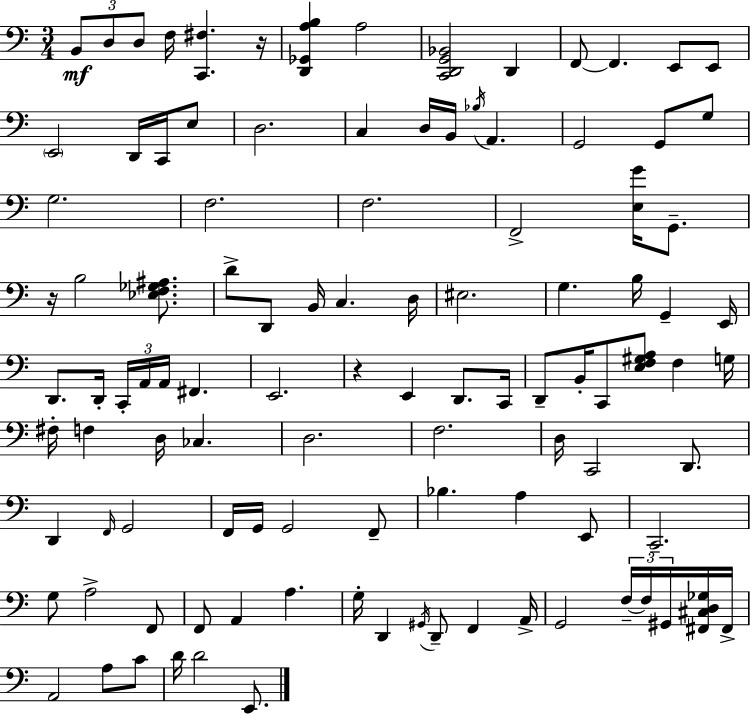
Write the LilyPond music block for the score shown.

{
  \clef bass
  \numericTimeSignature
  \time 3/4
  \key c \major
  \tuplet 3/2 { b,8\mf d8 d8 } f16 <c, fis>4. r16 | <d, ges, a b>4 a2 | <c, d, g, bes,>2 d,4 | f,8~ f,4. e,8 e,8 | \break \parenthesize e,2 d,16 c,16 e8 | d2. | c4 d16 b,16 \acciaccatura { bes16 } a,4. | g,2 g,8 g8 | \break g2. | f2. | f2. | f,2-> <e g'>16 g,8.-- | \break r16 b2 <ees f ges ais>8. | d'8-> d,8 b,16 c4. d16 | eis2. | g4. b16 g,4-- e,16 | \break d,8. d,16-. \tuplet 3/2 { c,16-. a,16 a,16 } fis,4. | e,2. | r4 e,4 d,8. c,16 | d,8-- b,16-. c,8 <e f gis a>8 f4 g16 | \break fis16-. f4 d16 ces4. | d2. | f2. | d16 c,2 d,8. | \break d,4 \grace { f,16 } g,2 | f,16 g,16 g,2 f,8-- | bes4. a4 e,8 | c,2.-- | \break g8 a2-> f,8 | f,8 a,4 a4. | g16-. d,4 \acciaccatura { gis,16 } d,8-- f,4 a,16-> | g,2 \tuplet 3/2 { f16--~ f16 gis,16 } <fis, cis d ges>16 fis,16-> | \break a,2 a8 c'8 | d'16 d'2 e,8. | \bar "|."
}